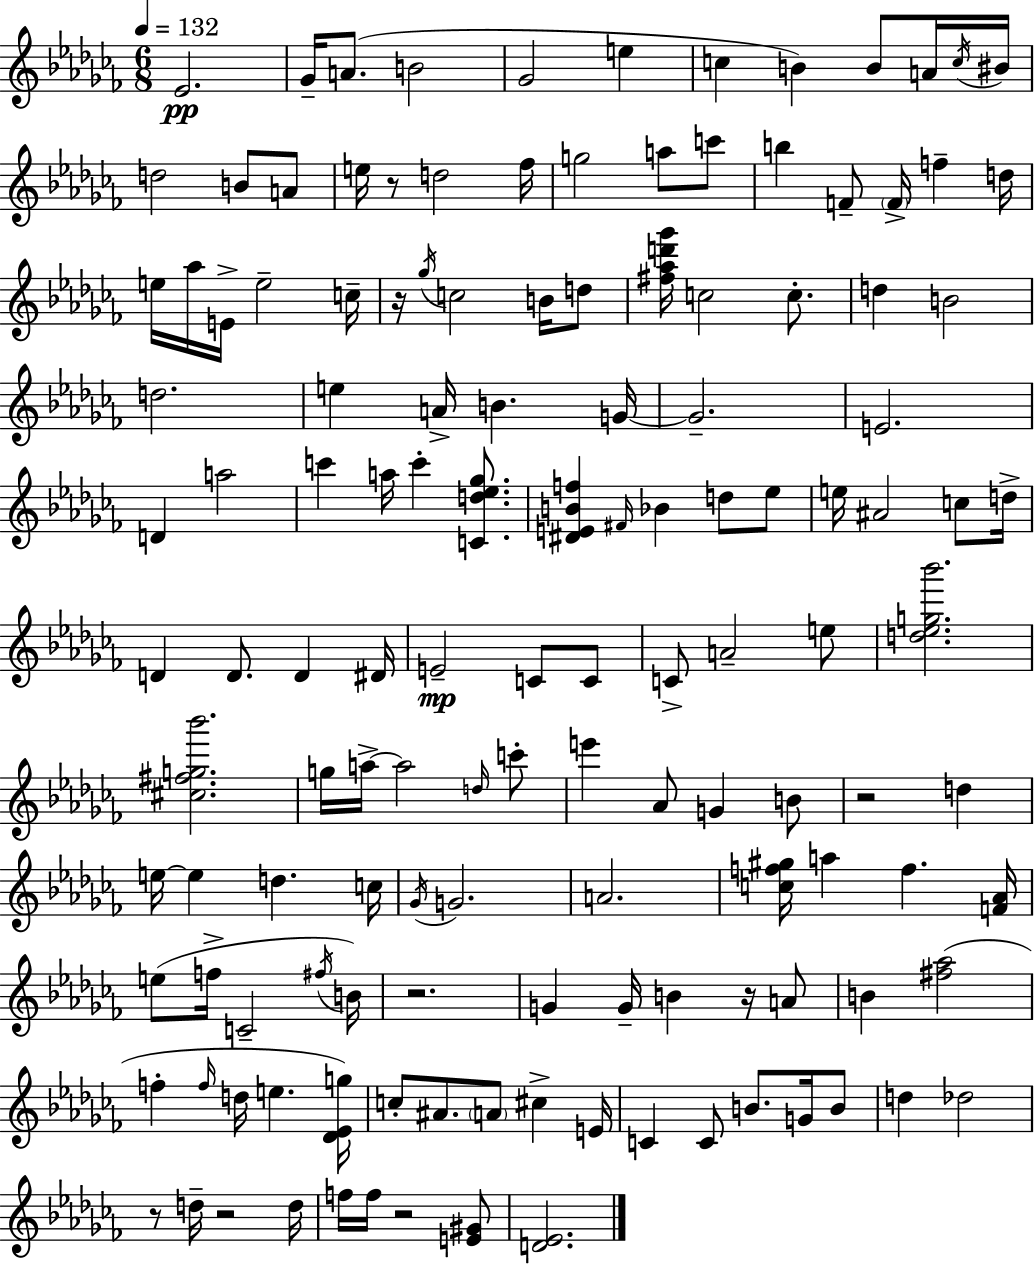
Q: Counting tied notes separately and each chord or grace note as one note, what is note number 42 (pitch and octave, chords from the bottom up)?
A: E5